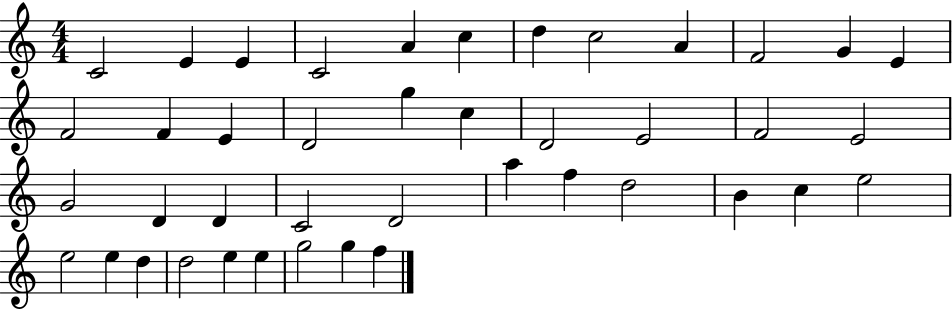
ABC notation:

X:1
T:
M:4/4
L:1/8
K:C
C4 E2 E2 | C4 A2 c2 | d2 c4 A2 | F4 G2 E2 |
F4 F2 E2 | D4 g2 c2 | D4 E4 | F4 E4 |
G4 D2 D2 | C4 D4 | a2 f2 d4 | B2 c2 e4 |
e4 e2 d2 | d4 e2 e2 | g4 g2 f2 |]